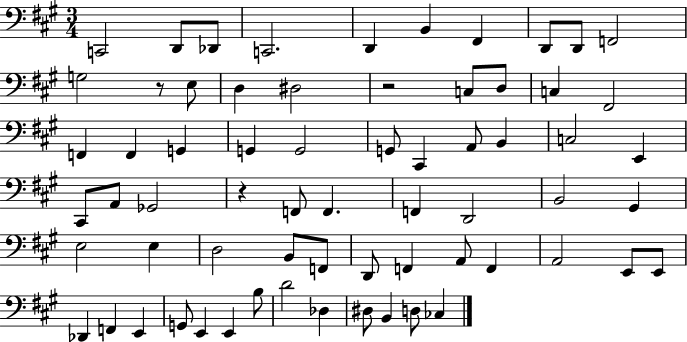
X:1
T:
M:3/4
L:1/8
K:A clef=bass
=C,,4 D,, _D,, | =C,,6 | D,,2 B,,2 F,,2 | D,, D,, =F,,4 |
=G,4 z E, | D,2 ^D,4 | z4 =C, D, | =C,2 F,,4 |
=F,,2 =F,,2 =G,,2 | =G,,2 =G,,4 | =G,, C,,2 A,, B,,2 | =C,4 E,,2 |
C,, A,, _G,,4 | z2 =F,, =F,,3 | =F,,2 D,,4 | B,,4 G,,2 |
E,4 E,2 | D,4 B,, =F,, | D,, =F,,2 A,, =F,,2 | A,,4 E,, E,, |
_D,,2 =F,,2 E,,2 | =G,, E,,2 E,,2 B, | D4 _D,2 | ^D, B,,2 =D, _C,2 |]